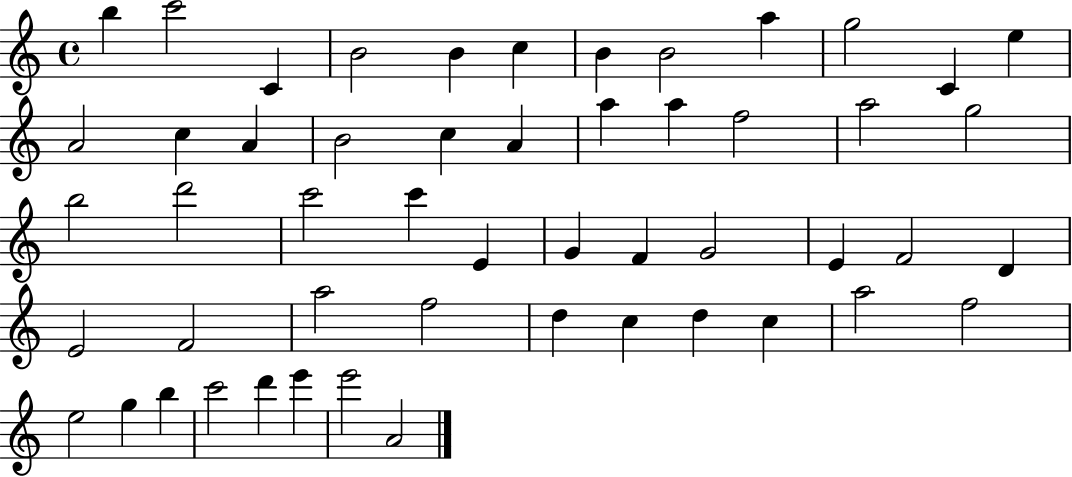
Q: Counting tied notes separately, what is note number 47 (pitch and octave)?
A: B5